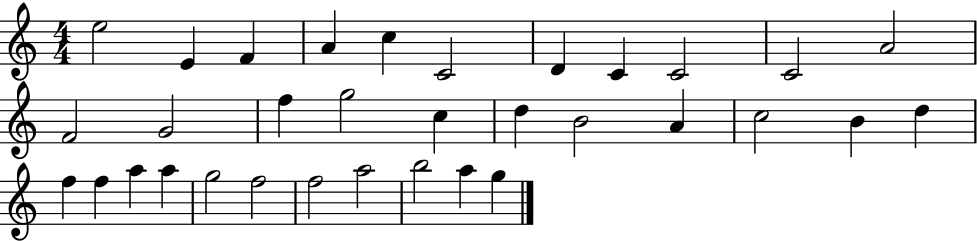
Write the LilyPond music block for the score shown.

{
  \clef treble
  \numericTimeSignature
  \time 4/4
  \key c \major
  e''2 e'4 f'4 | a'4 c''4 c'2 | d'4 c'4 c'2 | c'2 a'2 | \break f'2 g'2 | f''4 g''2 c''4 | d''4 b'2 a'4 | c''2 b'4 d''4 | \break f''4 f''4 a''4 a''4 | g''2 f''2 | f''2 a''2 | b''2 a''4 g''4 | \break \bar "|."
}